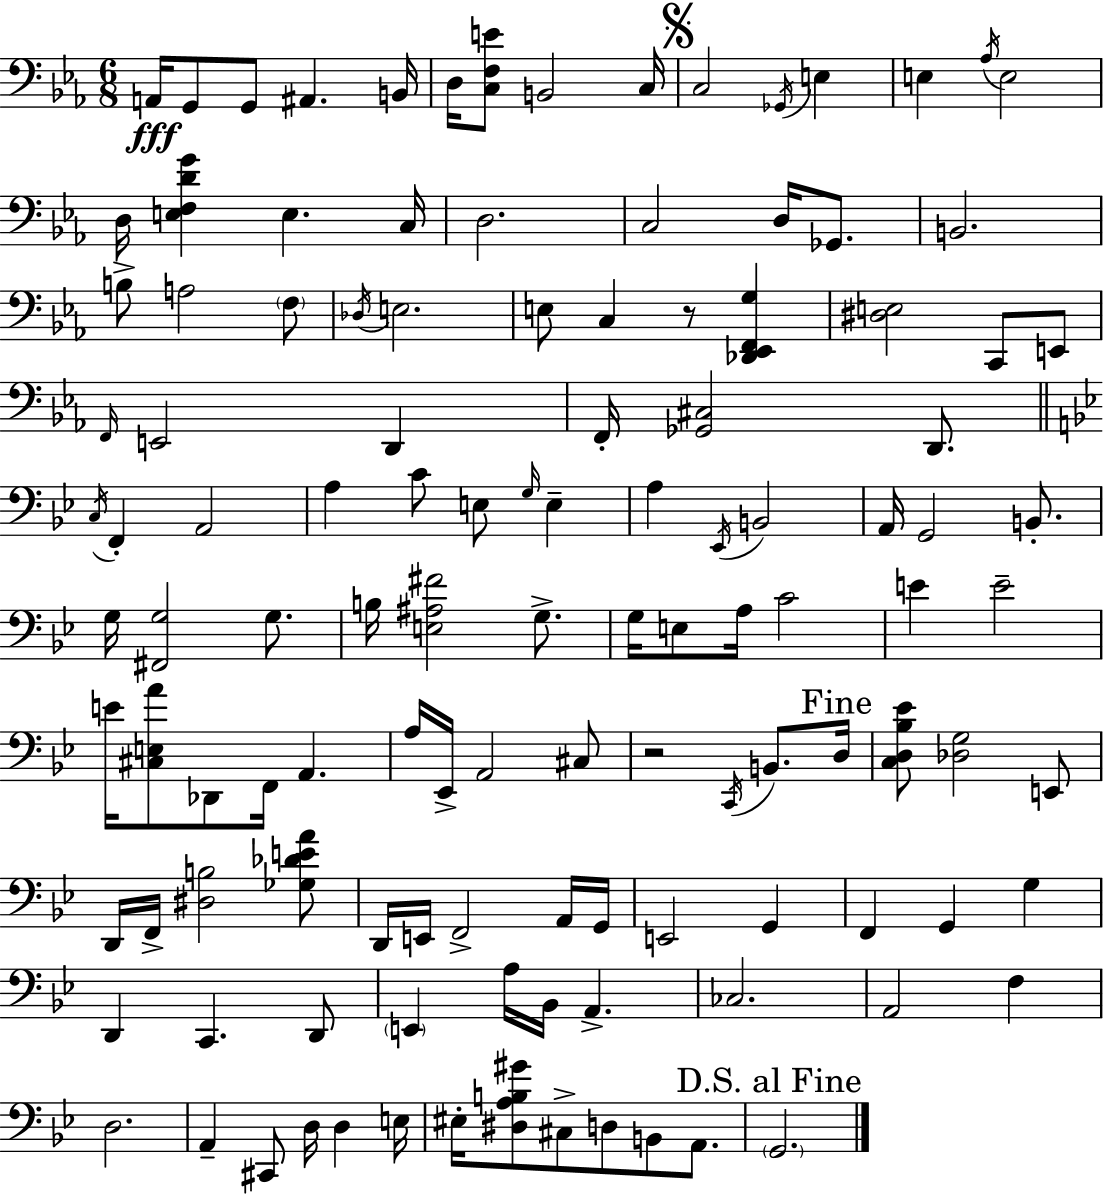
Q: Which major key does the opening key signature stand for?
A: Eb major